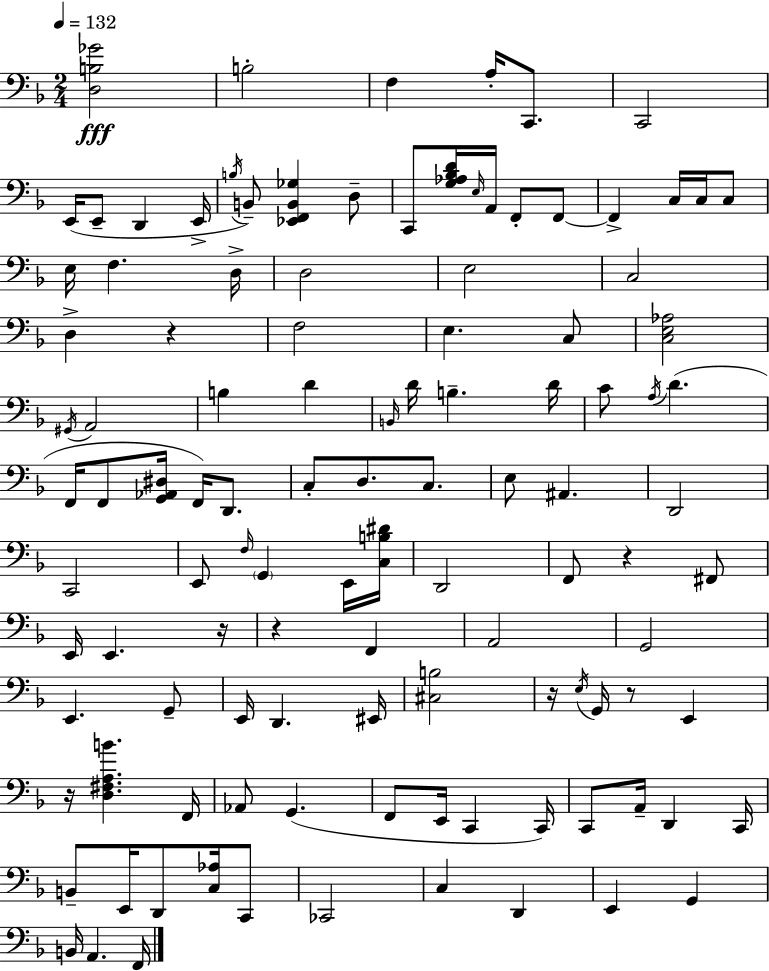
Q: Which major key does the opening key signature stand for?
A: F major